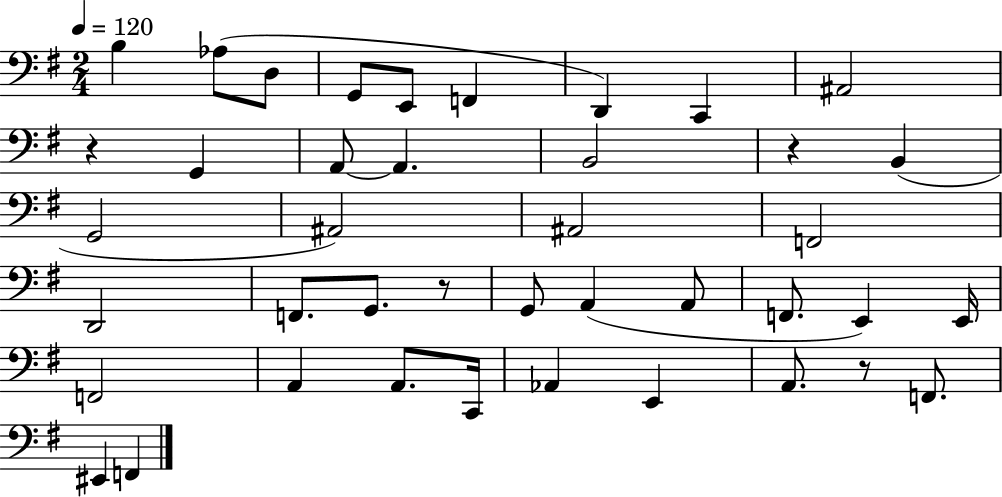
B3/q Ab3/e D3/e G2/e E2/e F2/q D2/q C2/q A#2/h R/q G2/q A2/e A2/q. B2/h R/q B2/q G2/h A#2/h A#2/h F2/h D2/h F2/e. G2/e. R/e G2/e A2/q A2/e F2/e. E2/q E2/s F2/h A2/q A2/e. C2/s Ab2/q E2/q A2/e. R/e F2/e. E#2/q F2/q